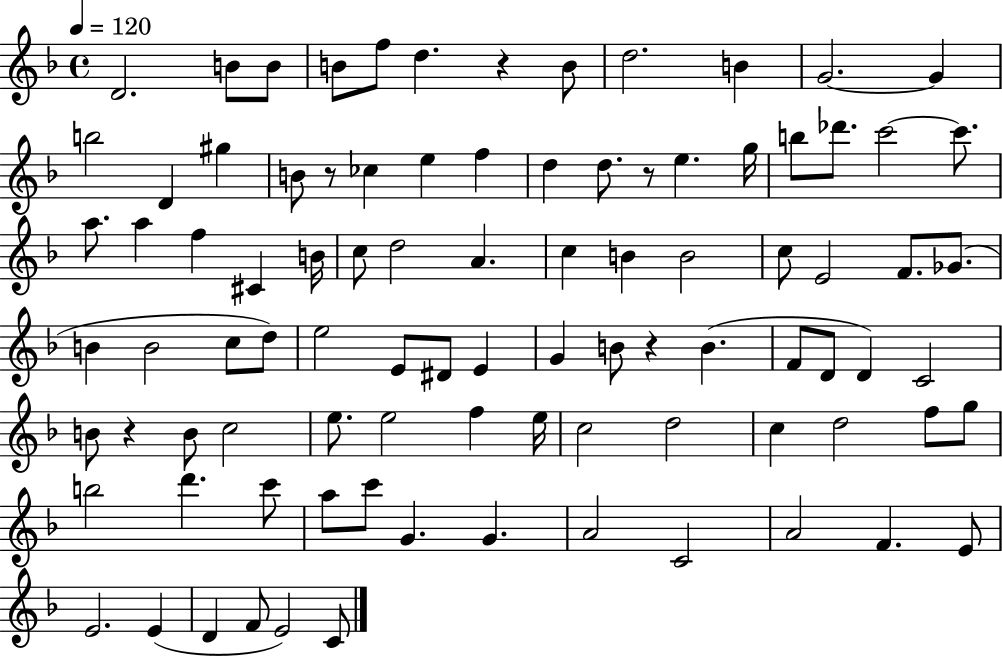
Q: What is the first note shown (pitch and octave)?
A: D4